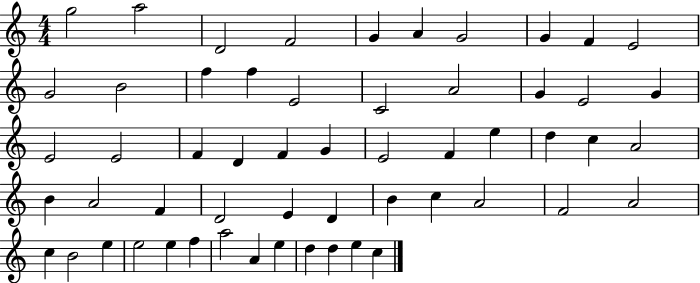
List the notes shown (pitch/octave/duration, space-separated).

G5/h A5/h D4/h F4/h G4/q A4/q G4/h G4/q F4/q E4/h G4/h B4/h F5/q F5/q E4/h C4/h A4/h G4/q E4/h G4/q E4/h E4/h F4/q D4/q F4/q G4/q E4/h F4/q E5/q D5/q C5/q A4/h B4/q A4/h F4/q D4/h E4/q D4/q B4/q C5/q A4/h F4/h A4/h C5/q B4/h E5/q E5/h E5/q F5/q A5/h A4/q E5/q D5/q D5/q E5/q C5/q